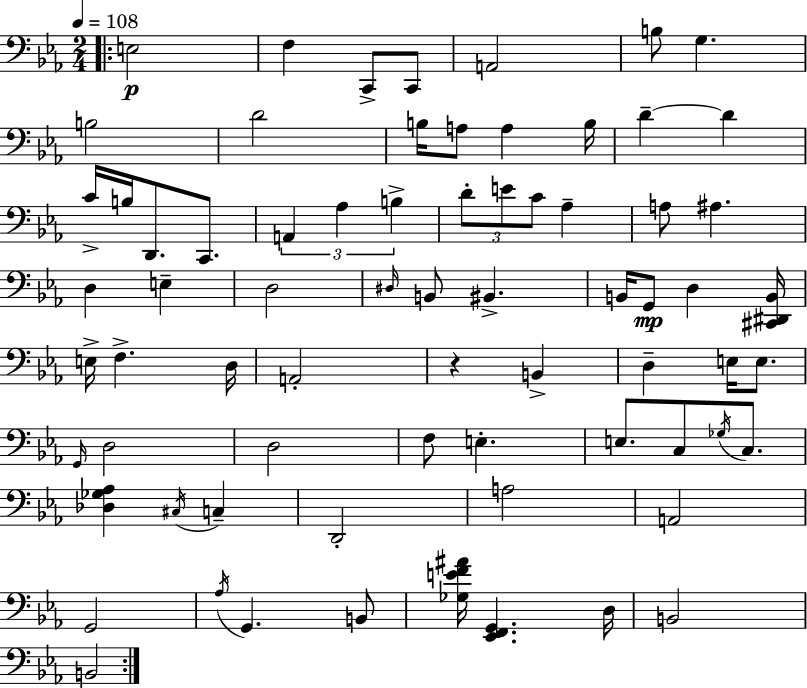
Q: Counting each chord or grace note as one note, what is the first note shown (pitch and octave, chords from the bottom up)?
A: E3